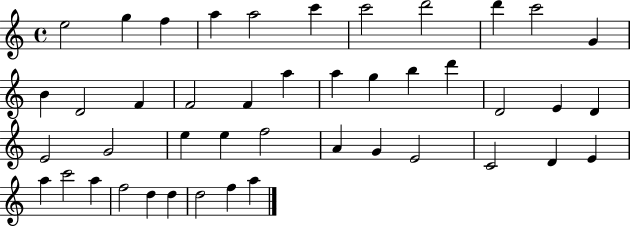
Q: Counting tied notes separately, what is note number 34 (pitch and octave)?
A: D4